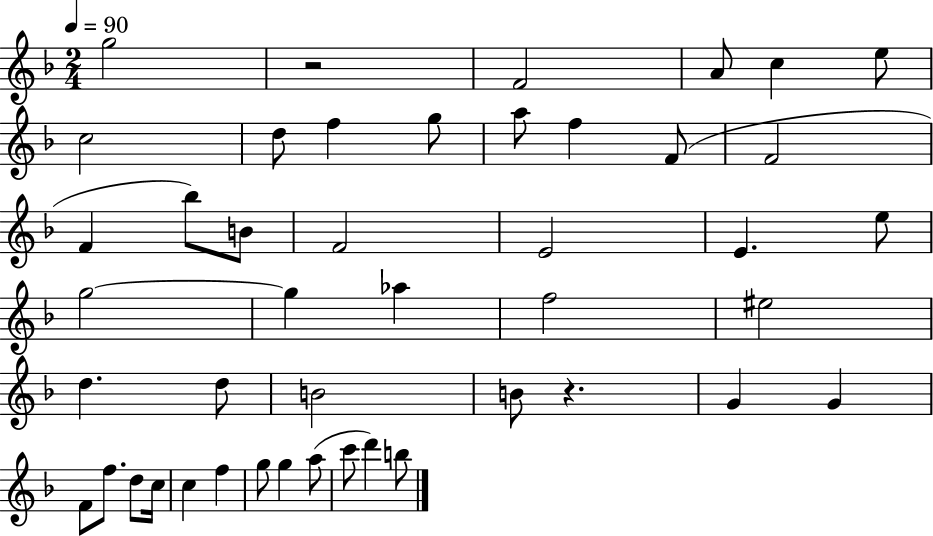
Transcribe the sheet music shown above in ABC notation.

X:1
T:
M:2/4
L:1/8
Q:1/4=90
K:F
g4 | z4 | F4 | A c2 e |
c4 | d f2 g | a f2 (F | F4 |
F2 b) =B | F4 | E4 | E3 e |
g4- | g2 _a2 | f4 | ^e4 |
d3 d | =B4 | =B z3 | G2 G2 |
F f3/2 d c/2 | c2 f2 | g g2 (a | c' d'2) =b |]